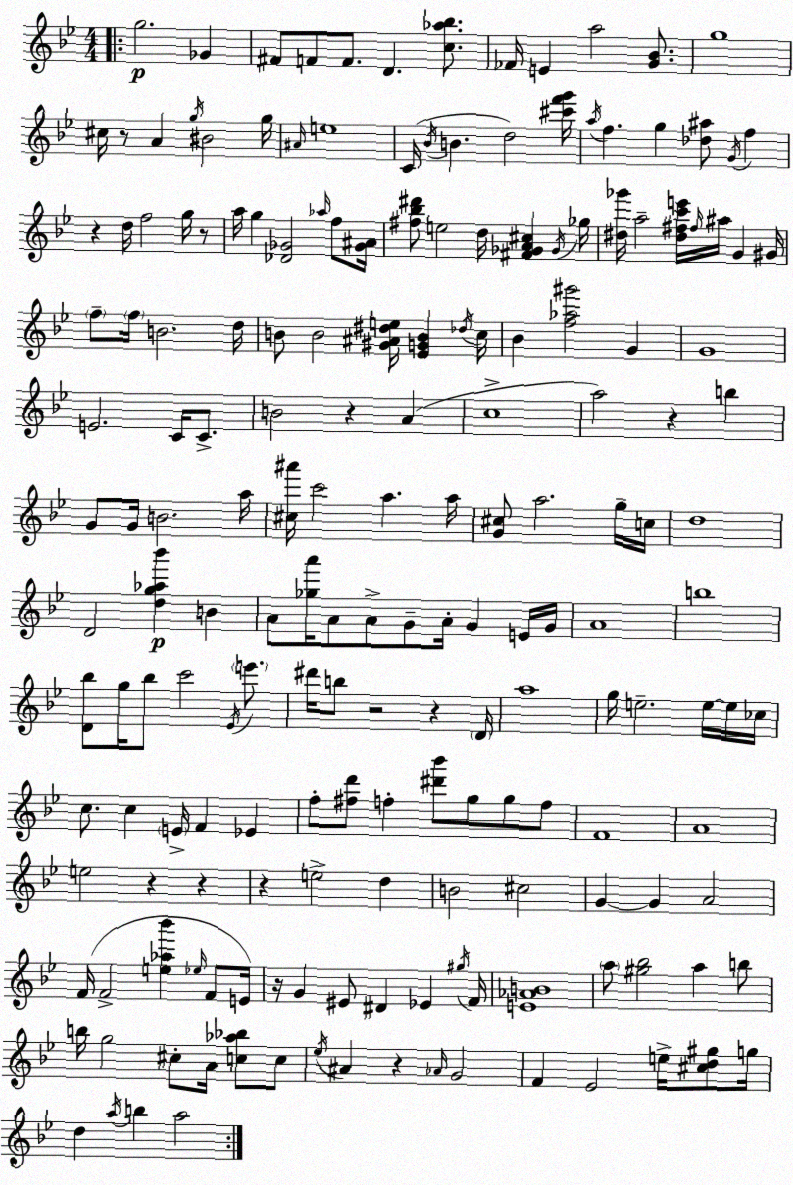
X:1
T:
M:4/4
L:1/8
K:Gm
|: !p!g6 _G2 | ^F =F =F3/2 D3 [c_ab]3/2 | _F/2 =E2 a4 [GB]3/2 | g8 |
^c/2 z A2 {/g/2} ^B4 g/2 | {^A/2} =e8 | (C/2 {/B/2} =B3 d4) [^c'f'g']/2 | {/a/2} f3 g2 [_d^a] {/G/2} f2 |
z2 d/2 f4 g/2 z | a/2 g2 [_D_G]4 {_a/2} f [_G^A]/2 | [^fb^d'] =e4 =d/2 [^F_GA^c]2 {/_G/2} _g/2 | [^d_g']/2 !tenuto!a4 [^d^fc'=e']/2 {^f/2} ^a/2 =G2 ^G/2 |
!tenuto!f f/2 =B6 d/2 | =B =B4 [^G^A^d=e]/2 [_E=G=B]2 {/_d/2} c/2 | B2 [f_a^g']4 =G2 | G8 |
=E6 C/2 !accent!C3/2 | =B4 z2 (A2 | !accent!c8 | a4) z2 =b2 |
G G/2 =B6 a/2 | [^c^a']/2 =c'4 =a3 =a/2 | [G^c] a6 !tenuto!g/2 =c/2 | d8 |
D4 !p![dg_ab']2 =B2 | A [_ga']/2 A !accent!A !tenuto!=G .A/2 =G2 =E/2 =G/2 | A8 | =b8 |
[Db] g/2 b c'4 {/E/2} =e'3/2 | ^d'/2 =b z4 z2 =D/2 | a8 | g/2 !tenuto!=e6 =e/2- =e/2 _c/2 |
c3/2 c2 !accent!=E/2 F2 _E2 | .f [^fd'] .=f2 [^d'b'] g g =f | F8 | A8 |
=e4 z2 z2 | z2 !accent!=e4 d2 | =B4 ^c4 | G2- G2 A4 |
(F/2 !accent!F4 [=e_ab']2 {_e/2} F =E/2) | z/2 G2 ^E ^D2 _E2 {/^g/2} F/2 | [=E_A=B]8 | a [^gb]4 a2 =b |
=b/2 g4 .^c A/2 [=c_a_b] =c | {/e/2} ^A2 z2 {_A/2} G4 | F2 E4 !accent!=e/2 [^cd^g] =g/2 | d2 {/a/2} =b2 a4 :|